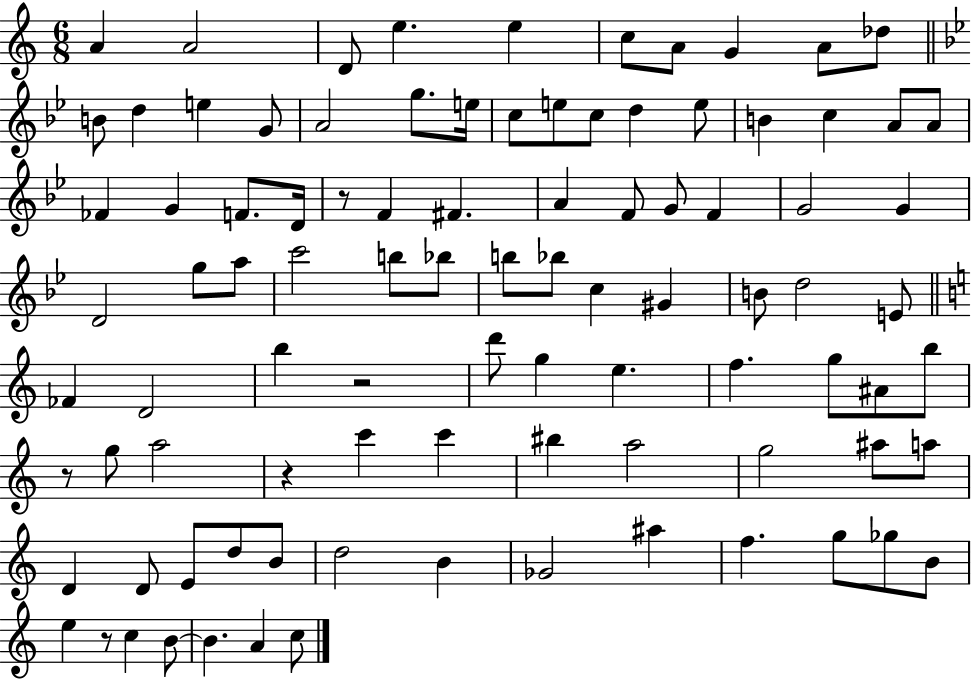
{
  \clef treble
  \numericTimeSignature
  \time 6/8
  \key c \major
  a'4 a'2 | d'8 e''4. e''4 | c''8 a'8 g'4 a'8 des''8 | \bar "||" \break \key bes \major b'8 d''4 e''4 g'8 | a'2 g''8. e''16 | c''8 e''8 c''8 d''4 e''8 | b'4 c''4 a'8 a'8 | \break fes'4 g'4 f'8. d'16 | r8 f'4 fis'4. | a'4 f'8 g'8 f'4 | g'2 g'4 | \break d'2 g''8 a''8 | c'''2 b''8 bes''8 | b''8 bes''8 c''4 gis'4 | b'8 d''2 e'8 | \break \bar "||" \break \key c \major fes'4 d'2 | b''4 r2 | d'''8 g''4 e''4. | f''4. g''8 ais'8 b''8 | \break r8 g''8 a''2 | r4 c'''4 c'''4 | bis''4 a''2 | g''2 ais''8 a''8 | \break d'4 d'8 e'8 d''8 b'8 | d''2 b'4 | ges'2 ais''4 | f''4. g''8 ges''8 b'8 | \break e''4 r8 c''4 b'8~ | b'4. a'4 c''8 | \bar "|."
}